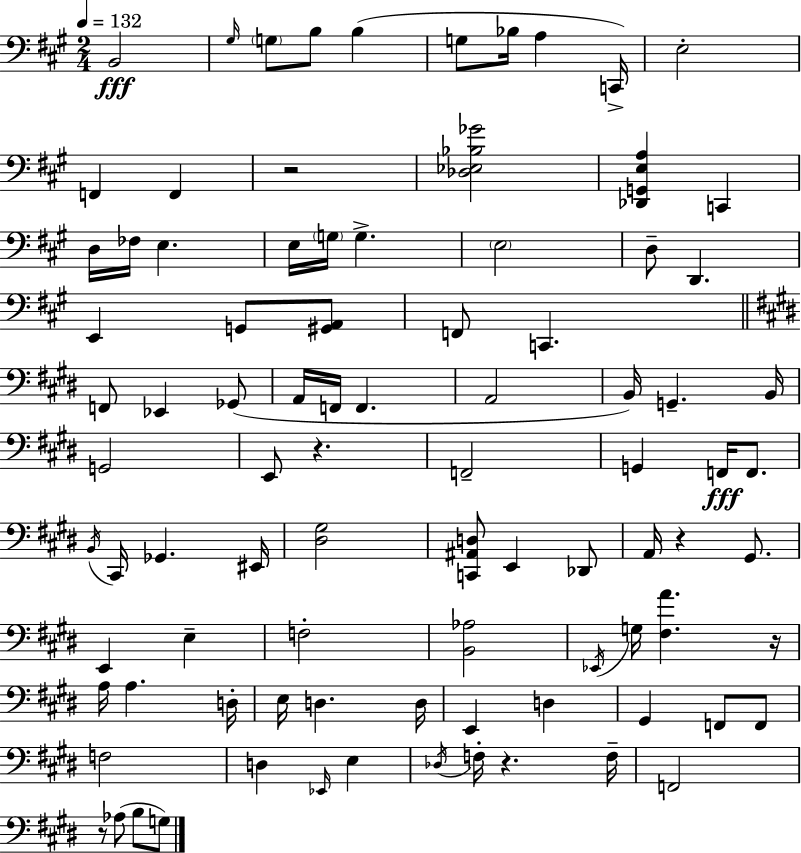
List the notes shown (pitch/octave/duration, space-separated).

B2/h {G#3/s} G3/e B3/e B3/q G3/e Bb3/s A3/q C2/s E3/h F2/q F2/q R/h [Db3,Eb3,Bb3,Gb4]/h [Db2,G2,E3,A3]/q C2/q D3/s Fb3/s E3/q. E3/s G3/s G3/q. E3/h D3/e D2/q. E2/q G2/e [G#2,A2]/e F2/e C2/q. F2/e Eb2/q Gb2/e A2/s F2/s F2/q. A2/h B2/s G2/q. B2/s G2/h E2/e R/q. F2/h G2/q F2/s F2/e. {B2/s} C#2/s Gb2/q. E#2/s [D#3,G#3]/h [C2,A#2,D3]/e E2/q Db2/e A2/s R/q G#2/e. E2/q E3/q F3/h [B2,Ab3]/h {Eb2/s} G3/s [F#3,A4]/q. R/s A3/s A3/q. D3/s E3/s D3/q. D3/s E2/q D3/q G#2/q F2/e F2/e F3/h D3/q {Eb2/s} E3/q {Db3/s} F3/s R/q. F3/s F2/h R/e Ab3/e B3/e G3/e